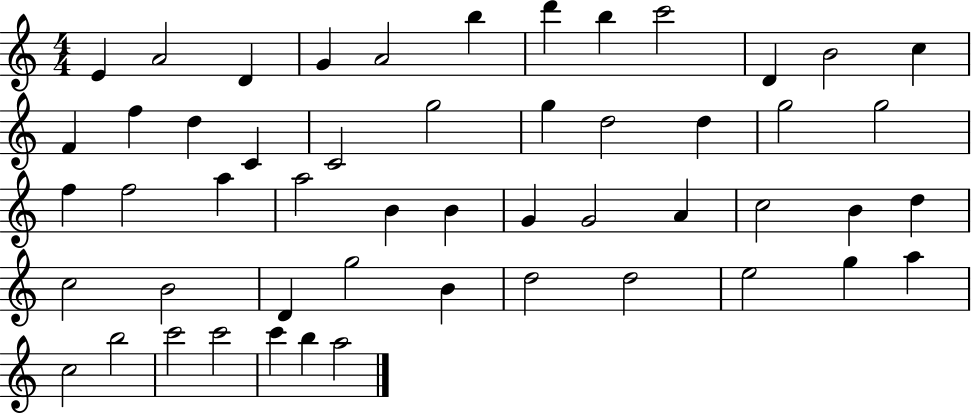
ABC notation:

X:1
T:
M:4/4
L:1/8
K:C
E2 A4 D2 | G2 A4 b2 | d'2 b2 c'4 | D2 B4 c2 |
F2 f2 d2 C2 | C4 g4 | g2 d4 d2 | g4 g4 |
f2 f4 a2 | a4 B2 B2 | G2 G4 A2 | c4 B2 d2 |
c4 B4 | D2 g4 B2 | d4 d4 | e4 g2 a2 |
c4 b4 | c'4 c'4 | c'2 b2 a4 |]